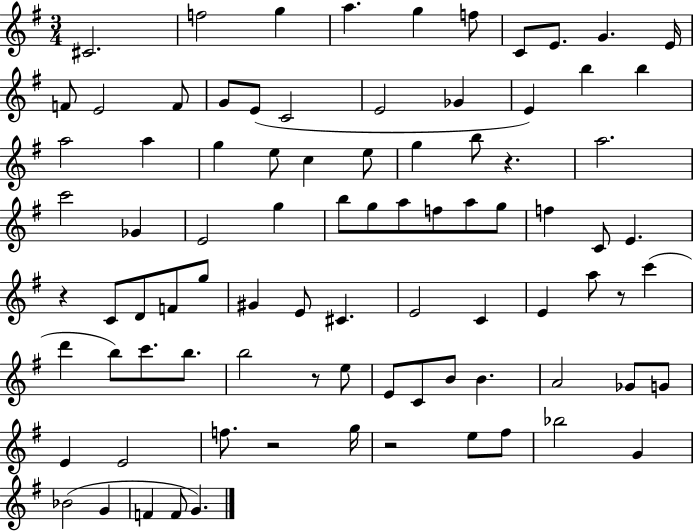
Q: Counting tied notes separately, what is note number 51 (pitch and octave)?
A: E4